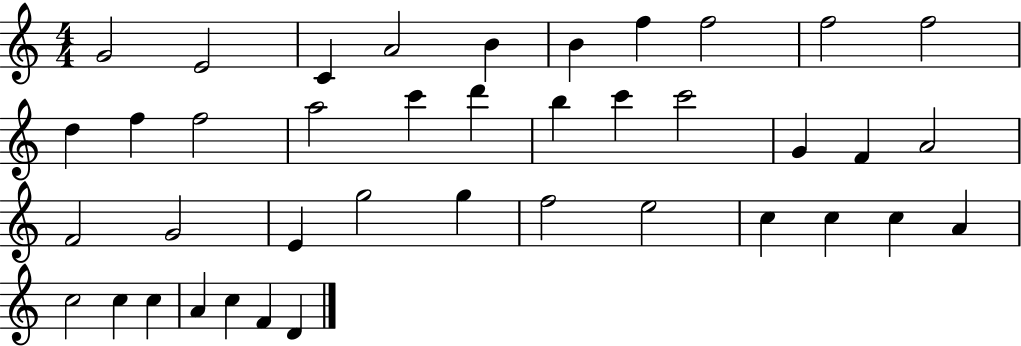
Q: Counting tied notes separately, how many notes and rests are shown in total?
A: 40